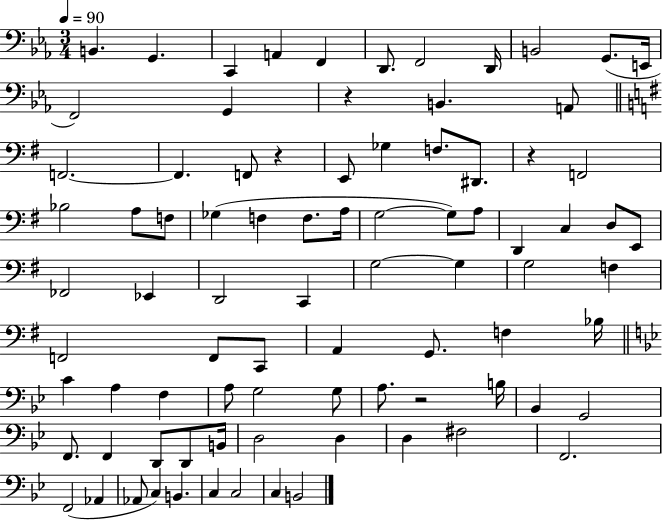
{
  \clef bass
  \numericTimeSignature
  \time 3/4
  \key ees \major
  \tempo 4 = 90
  b,4. g,4. | c,4 a,4 f,4 | d,8. f,2 d,16 | b,2 g,8.( e,16 | \break f,2) g,4 | r4 b,4. a,8 | \bar "||" \break \key g \major f,2.~ | f,4. f,8 r4 | e,8 ges4 f8. dis,8. | r4 f,2 | \break bes2 a8 f8 | ges4( f4 f8. a16 | g2~ g8) a8 | d,4 c4 d8 e,8 | \break fes,2 ees,4 | d,2 c,4 | g2~ g4 | g2 f4 | \break f,2 f,8 c,8 | a,4 g,8. f4 bes16 | \bar "||" \break \key bes \major c'4 a4 f4 | a8 g2 g8 | a8. r2 b16 | bes,4 g,2 | \break f,8. f,4 d,8 d,8 b,16 | d2 d4 | d4 fis2 | f,2. | \break f,2( aes,4 | aes,8 c4) b,4. | c4 c2 | c4 b,2 | \break \bar "|."
}